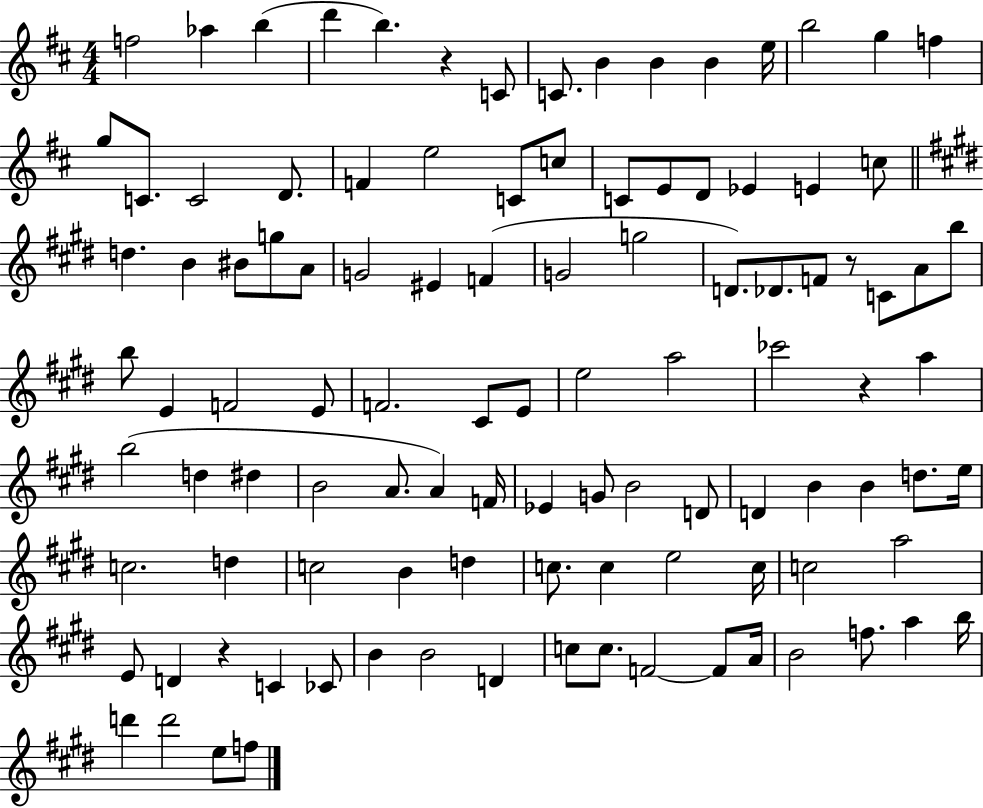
X:1
T:
M:4/4
L:1/8
K:D
=f4 _a2 (b2 | d'2 b3) z2 =C | =C3/2 B2 B2 B2 e/2 | b4 g2 =f2 |
g =C3/2 =C4 D3/2 | =F2 e4 =C =c | =C E D _E2 =E2 =c ||
K:E
=d3 B2 ^B =g A | =G4 ^E2 (=F2 | =G4 =g4 | =D3/2) _D3/2 =F z =C A b |
b E2 =F4 E | =F6 C E | e4 a4 | _c'4 z2 a2 |
(b4 =d2 ^d2 | B4 A3/2 A2) =F/2 | _E2 =G B4 =D | =D2 B2 B2 =d3/2 e/2 |
=c6 =d2 | =c4 B2 =d2 | =c3/2 =c2 e4 =c/2 | =c4 a4 |
E =D2 z2 =C2 _C | B2 B4 =D2 | =c =c3/2 =F4- =F A/2 | B4 =f3/2 a2 b/2 |
=d'2 =d'4 e =f |]